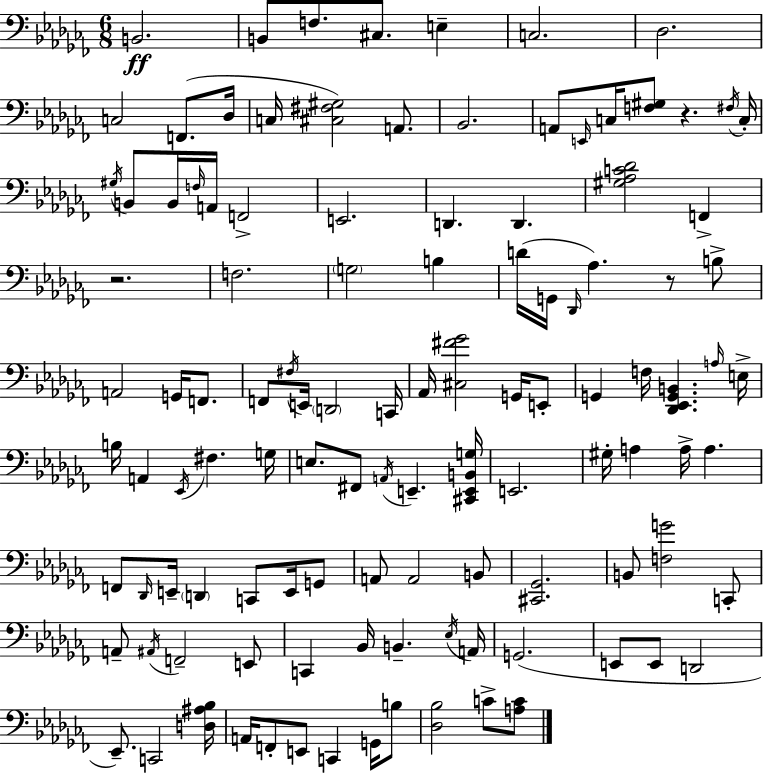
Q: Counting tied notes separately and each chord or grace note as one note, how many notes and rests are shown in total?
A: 113